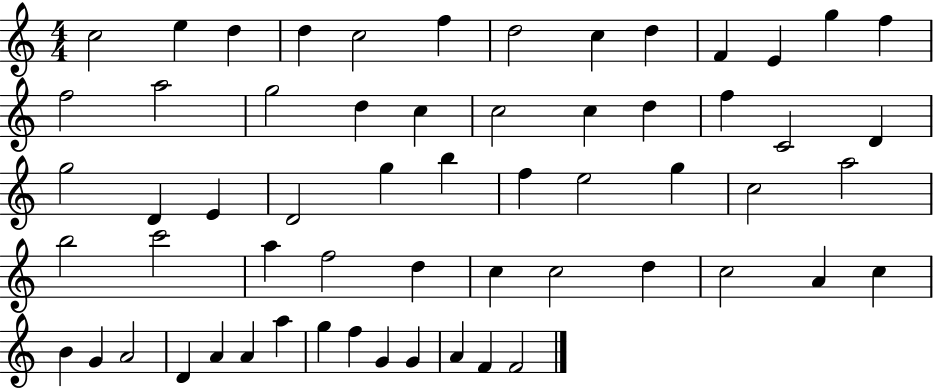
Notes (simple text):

C5/h E5/q D5/q D5/q C5/h F5/q D5/h C5/q D5/q F4/q E4/q G5/q F5/q F5/h A5/h G5/h D5/q C5/q C5/h C5/q D5/q F5/q C4/h D4/q G5/h D4/q E4/q D4/h G5/q B5/q F5/q E5/h G5/q C5/h A5/h B5/h C6/h A5/q F5/h D5/q C5/q C5/h D5/q C5/h A4/q C5/q B4/q G4/q A4/h D4/q A4/q A4/q A5/q G5/q F5/q G4/q G4/q A4/q F4/q F4/h